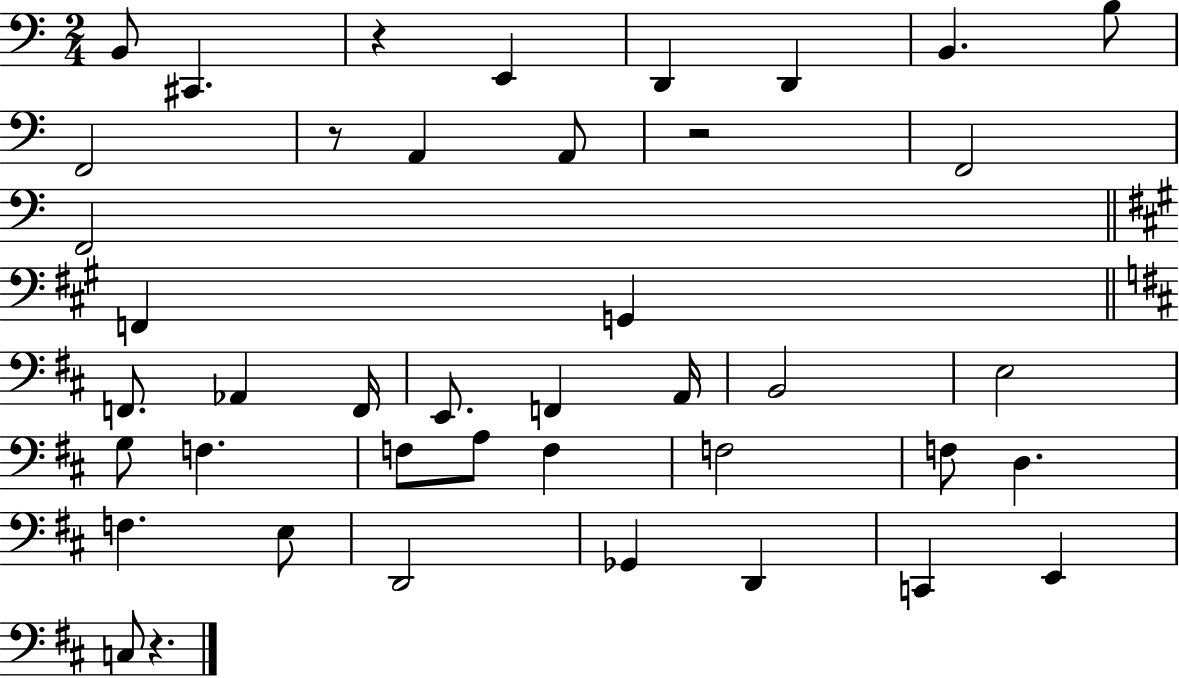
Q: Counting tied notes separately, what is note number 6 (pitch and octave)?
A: B2